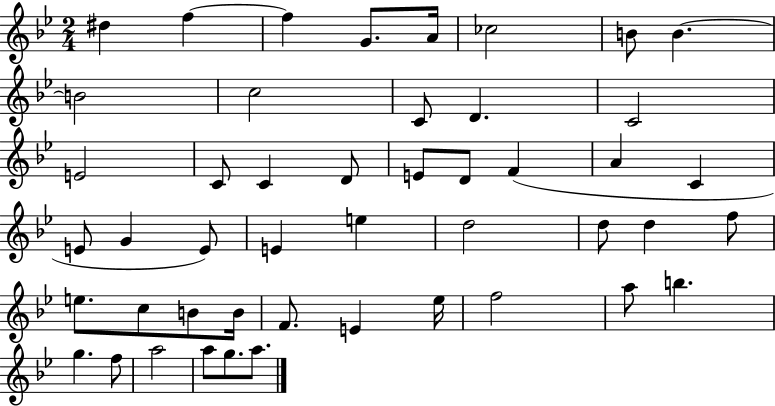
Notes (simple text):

D#5/q F5/q F5/q G4/e. A4/s Cb5/h B4/e B4/q. B4/h C5/h C4/e D4/q. C4/h E4/h C4/e C4/q D4/e E4/e D4/e F4/q A4/q C4/q E4/e G4/q E4/e E4/q E5/q D5/h D5/e D5/q F5/e E5/e. C5/e B4/e B4/s F4/e. E4/q Eb5/s F5/h A5/e B5/q. G5/q. F5/e A5/h A5/e G5/e. A5/e.